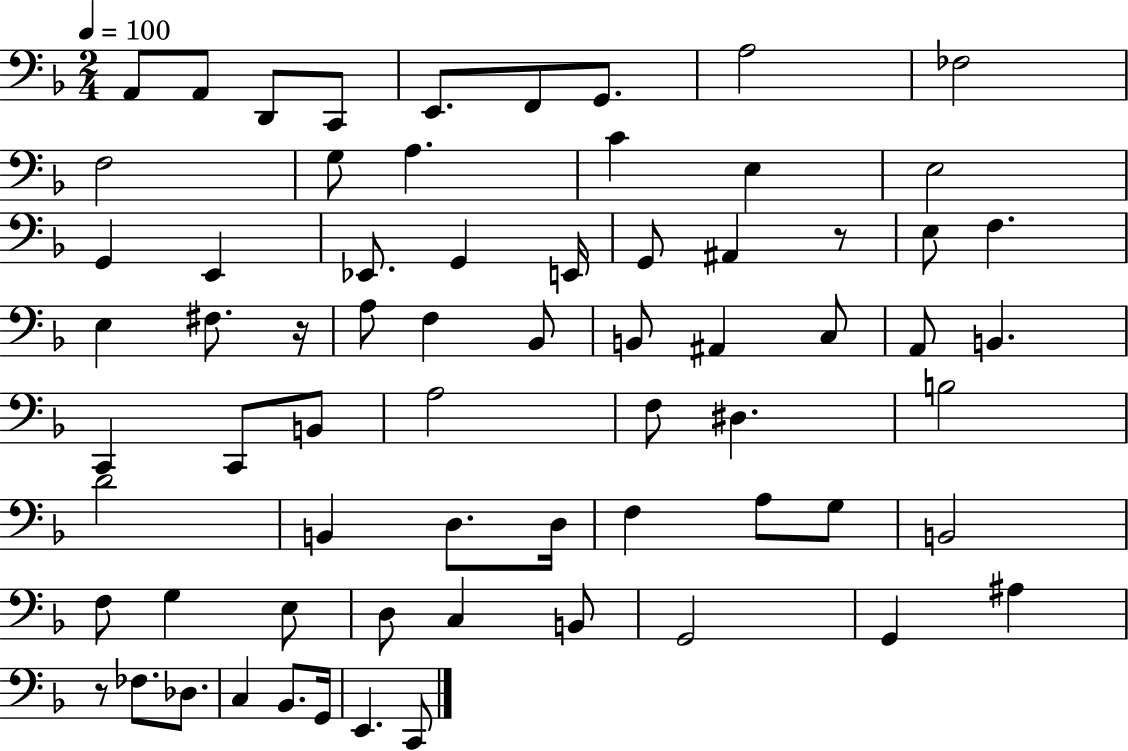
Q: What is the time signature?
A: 2/4